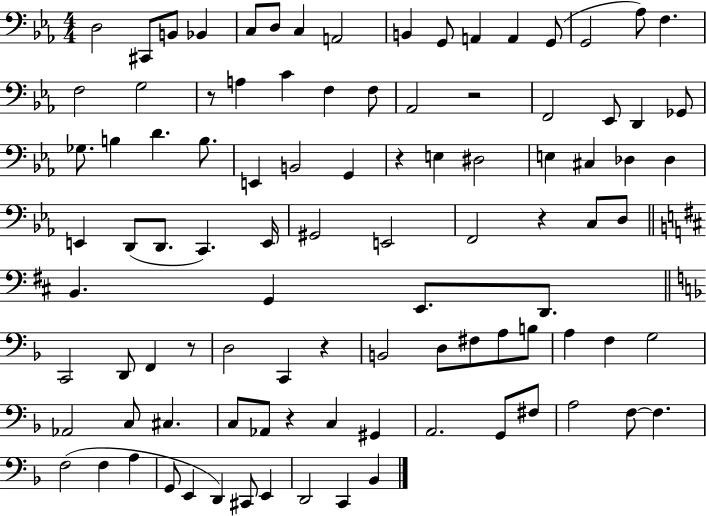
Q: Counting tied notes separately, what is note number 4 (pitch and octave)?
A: Bb2